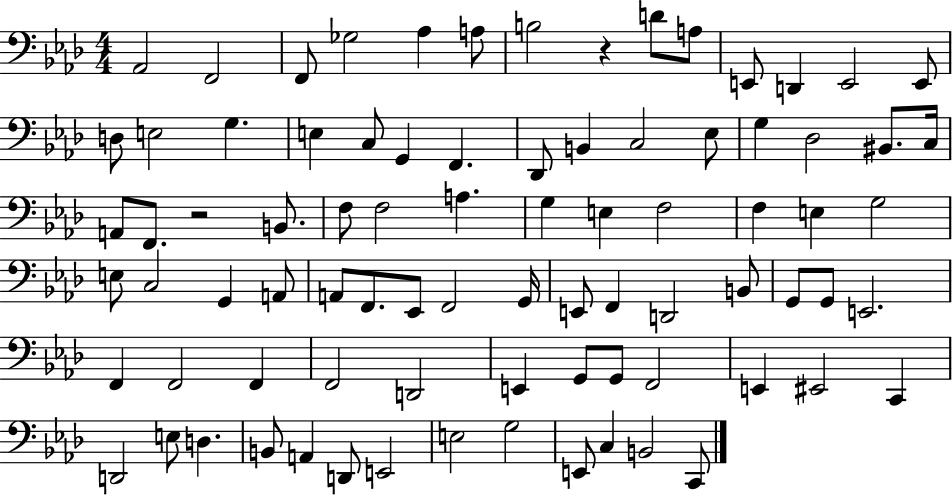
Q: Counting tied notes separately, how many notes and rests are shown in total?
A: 83